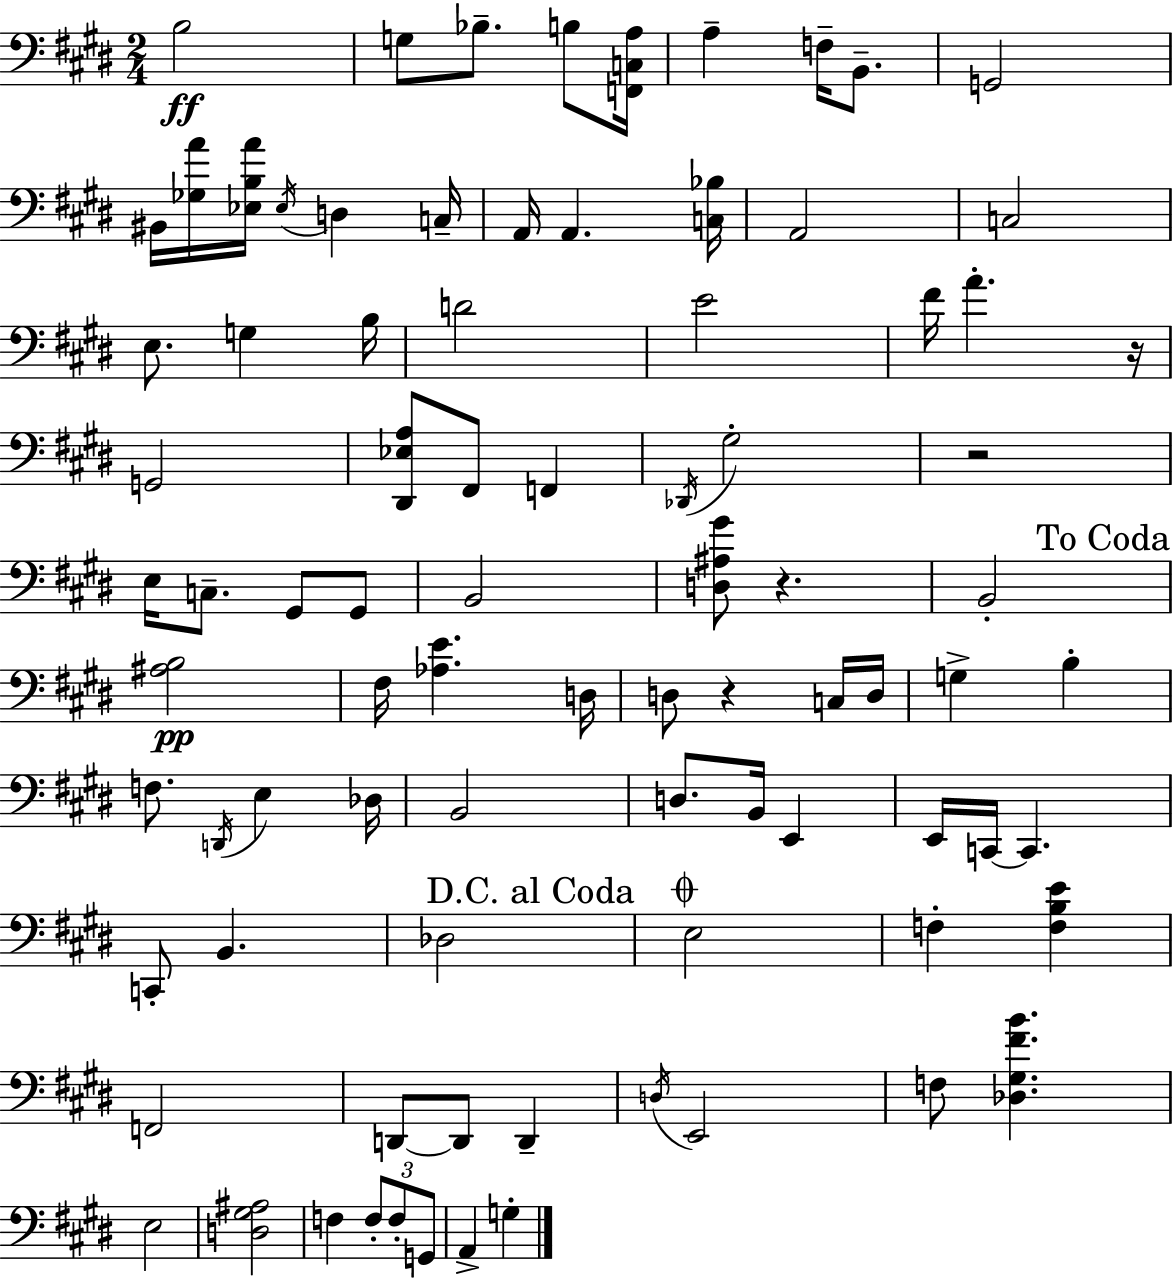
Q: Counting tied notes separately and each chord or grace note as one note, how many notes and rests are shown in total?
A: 86